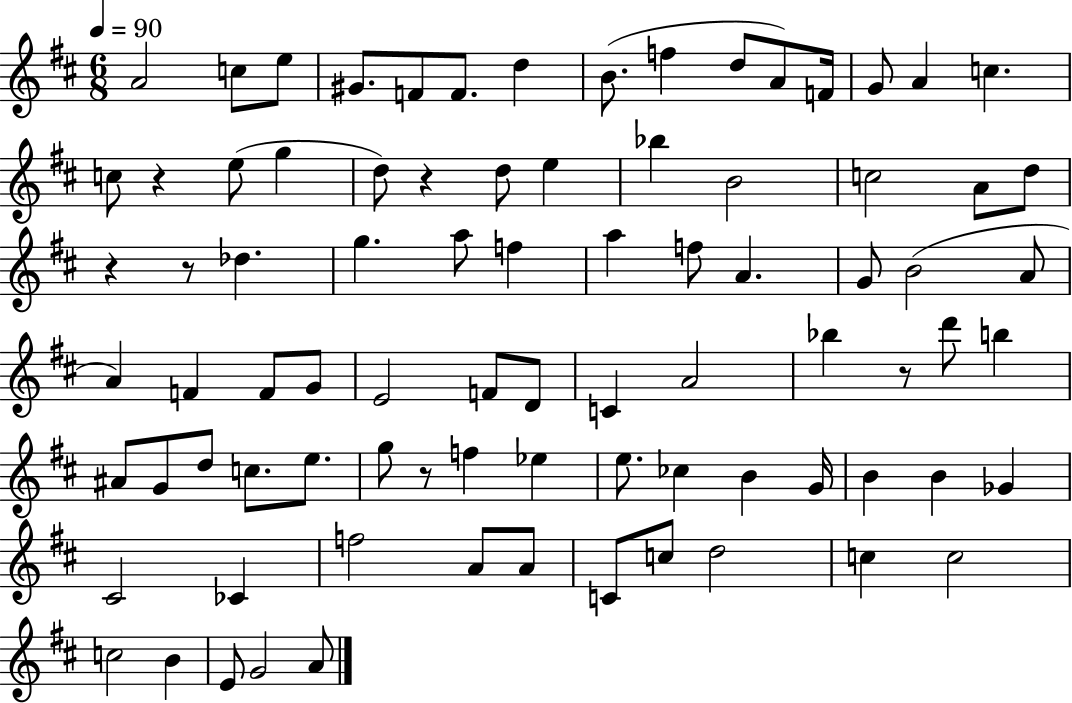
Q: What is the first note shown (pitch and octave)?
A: A4